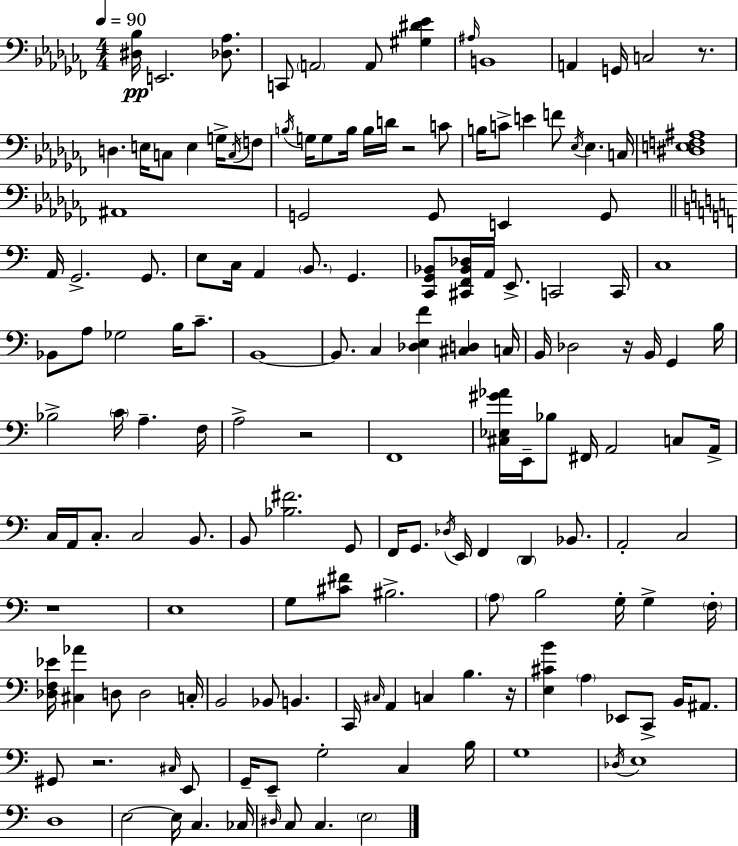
X:1
T:
M:4/4
L:1/8
Q:1/4=90
K:Abm clef=bass
!pp![^D,B,]/2 =E,,6 [_D,A,]3/2 | =C,, =A,,4 =A,, [^G,^DE]2 | {^A,/2} =B,,8 | =A,,2 =G,,/2 =C,4 z3/2 |
=D,3 =E,/2 =C, =E,2 !accent!=G,/2 {/=C,/2} =F, | {/=B,/2} =G,/2 =G, =B,/2 =B,/2 =D/2 z4 =C | =B,/2 !accent!=C =E2 =F {/_E,/2} _E,3 =C,/2 | [^D,=E,=F,^A,]8 |
^A,,8 | =G,,4 =G,, =E,,2 =G,, ||
K:C clef=bass
A,,/2 !accent!G,,6 G,,3/2 | E, C,/2 A,,2 B,,3/2 G,,3 | [C,,G,,_B,,] [^C,,F,,_B,,_D,]/2 A,,/2 !accent!E,,3/2 =C,,4 =C,,/2 | C,8 |
_B,, A, _G,4 =B,/2 !tenuto!C3/2 | B,,8- | B,,3/2 C,2 [_D,E,F]2 [^C,=D,]2 =C,/2 | B,,/2 _D,4 z/2 B,,/2 G,,2 B,/2 |
!accent!_B,4 C/2 !tenuto!A,3 F,/2 | !accent!A,4 z4 | F,,8 | [^C,_E,^G_A]/2 !tenuto!=E,,/2 _B, ^F,,/2 =A,,4 =C, !accent!=A,,/2 |
C,/2 A,,/2 .C,3/2 C,4 B,,3/2 | B,, [_B,^F]6 G,, | F,,/2 G,,3/2 {/_D,/2} E,,/2 F,,2 =D,,2 _B,,3/2 | .A,,4 C,4 |
z8 | E,8 | G, [^C^F] !accent!^B,6 | A, B,4 .G,/2 !accent!G,2 .F,/2 |
[_D,F,_E]/2 [^C,_A]2 =D, =D,4 .=C,/2 | B,,4 _B,, =B,,3 | C,,/2 {^C,/2} A,,2 =C,2 B,3 z/2 | [E,^CB]2 A,2 _E,, !accent!=C,, B,,/2 ^A,,3/2 |
^G,, z6 {^C,/2} E,, | !tenuto!G,,/2 !tenuto!E,, .G,4 C,2 B,/2 | G,8 | {/_D,/2} E,8 |
D,8 | E,4- E,/2 C,3 _C,/2 | {^D,/2} C, C,3 E,4 |]